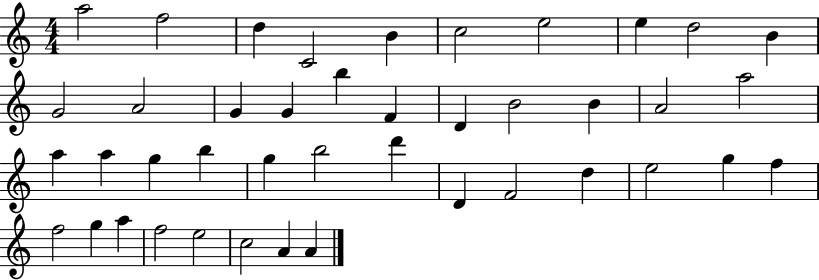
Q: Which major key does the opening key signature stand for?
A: C major